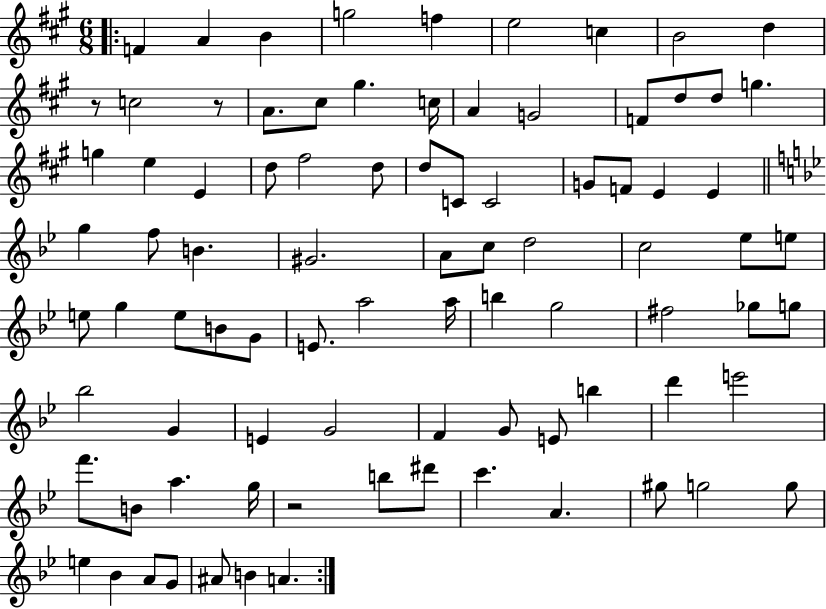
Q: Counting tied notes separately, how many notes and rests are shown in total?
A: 87